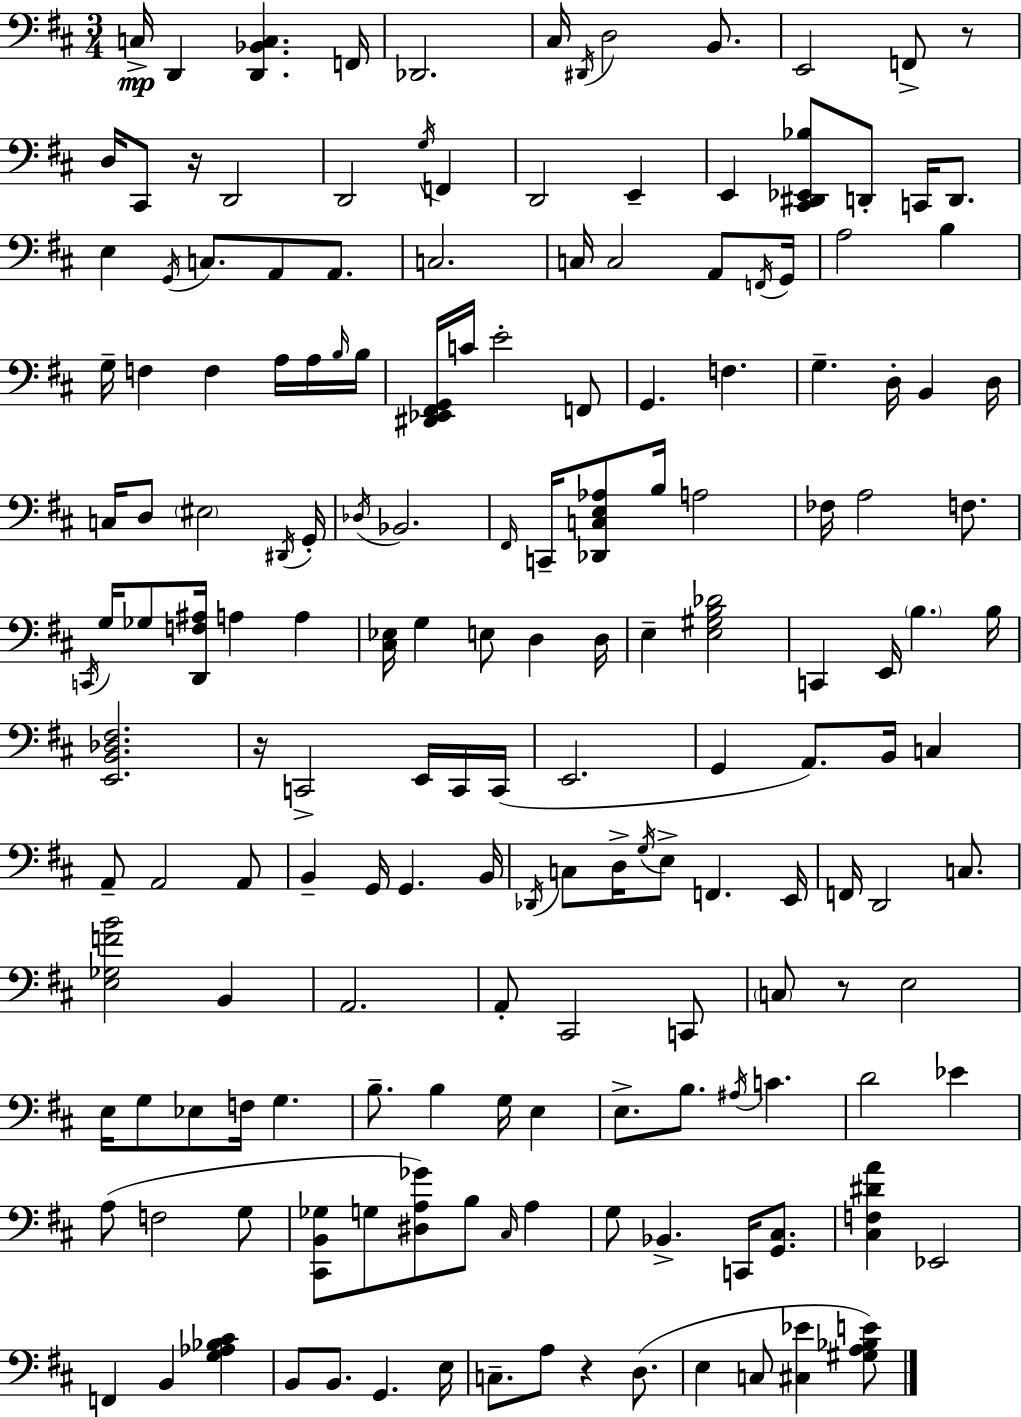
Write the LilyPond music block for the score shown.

{
  \clef bass
  \numericTimeSignature
  \time 3/4
  \key d \major
  c16->\mp d,4 <d, bes, c>4. f,16 | des,2. | cis16 \acciaccatura { dis,16 } d2 b,8. | e,2 f,8-> r8 | \break d16 cis,8 r16 d,2 | d,2 \acciaccatura { g16 } f,4 | d,2 e,4-- | e,4 <cis, dis, ees, bes>8 d,8-. c,16 d,8. | \break e4 \acciaccatura { g,16 } c8. a,8 a,8. | c2. | c16 c2 a,8 \acciaccatura { f,16 } g,16 | a2 b4 | \break g16-- f4 f4 a16 a16 \grace { b16 } b16 | <dis, ees, fis, g,>16 c'16 e'2-. f,8 | g,4. f4. | g4.-- d16-. b,4 d16 | \break c16 d8 \parenthesize eis2 \acciaccatura { dis,16 } g,16-. | \acciaccatura { des16 } bes,2. | \grace { fis,16 } c,16-- <des, c e aes>8 b16 a2 | fes16 a2 f8. | \break \acciaccatura { c,16 } g16 ges8 <d, f ais>16 a4 a4 | <cis ees>16 g4 e8 d4 d16 | e4-- <e gis b des'>2 | c,4 e,16 \parenthesize b4. b16 | \break <e, b, des fis>2. | r16 c,2-> e,16 c,16 c,16( | e,2. | g,4 a,8.) b,16 c4 | \break a,8-- a,2 a,8 | b,4-- g,16 g,4. b,16 | \acciaccatura { des,16 } c8 d16-> \acciaccatura { g16 } e8-> f,4. e,16 | f,16 d,2 c8. | \break <e ges f' b'>2 b,4 | a,2. | a,8-. cis,2 c,8 | \parenthesize c8 r8 e2 | \break e16 g8 ees8 f16 g4. | b8.-- b4 g16 e4 | e8.-> b8. \acciaccatura { ais16 } c'4. | d'2 ees'4 | \break a8( f2 g8 | <cis, b, ges>8 g8 <dis a ges'>8) b8 \grace { cis16 } a4 | g8 bes,4.-> c,16 <g, cis>8. | <cis f dis' a'>4 ees,2 | \break f,4 b,4 <g aes bes cis'>4 | b,8 b,8. g,4. e16 | c8.-- a8 r4 d8.( | e4 c8 <cis ees'>4 <gis a bes e'>8) | \break \bar "|."
}